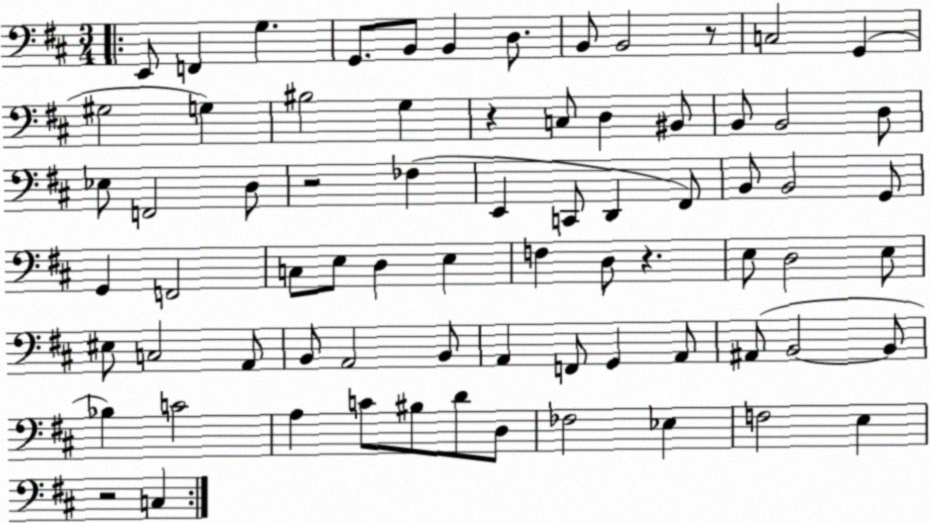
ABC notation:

X:1
T:
M:3/4
L:1/8
K:D clef=bass
|: E,, =F,,2 G,3 | G,,3/2 B,, B,,2 D,3/2 | B,, B,,4 z | =C,4 (G,,2 |
^G,4 =G,2) | ^B,4 G,2 | z2 =C, D,2 ^B,, | B,, B,,4 D, |
_E, =F,,4 D, | z4 (_F,2 | E,,2 =C,, D,,2 F,,) | B,, B,,4 G,, |
G,,2 =F,,4 | =C, E, D,2 E,2 | =F,2 D, z3 | E, D,4 E, |
^E, =C,4 A,, | B,, A,,4 B,, | A,,2 =F,, G,,2 A,, | (^A,, B,,4- B,, |
_B,2) =C4 | A,2 =C ^B, D D, | _F,4 _E,2 | =F,4 E,2 |
z4 =C,2 :|